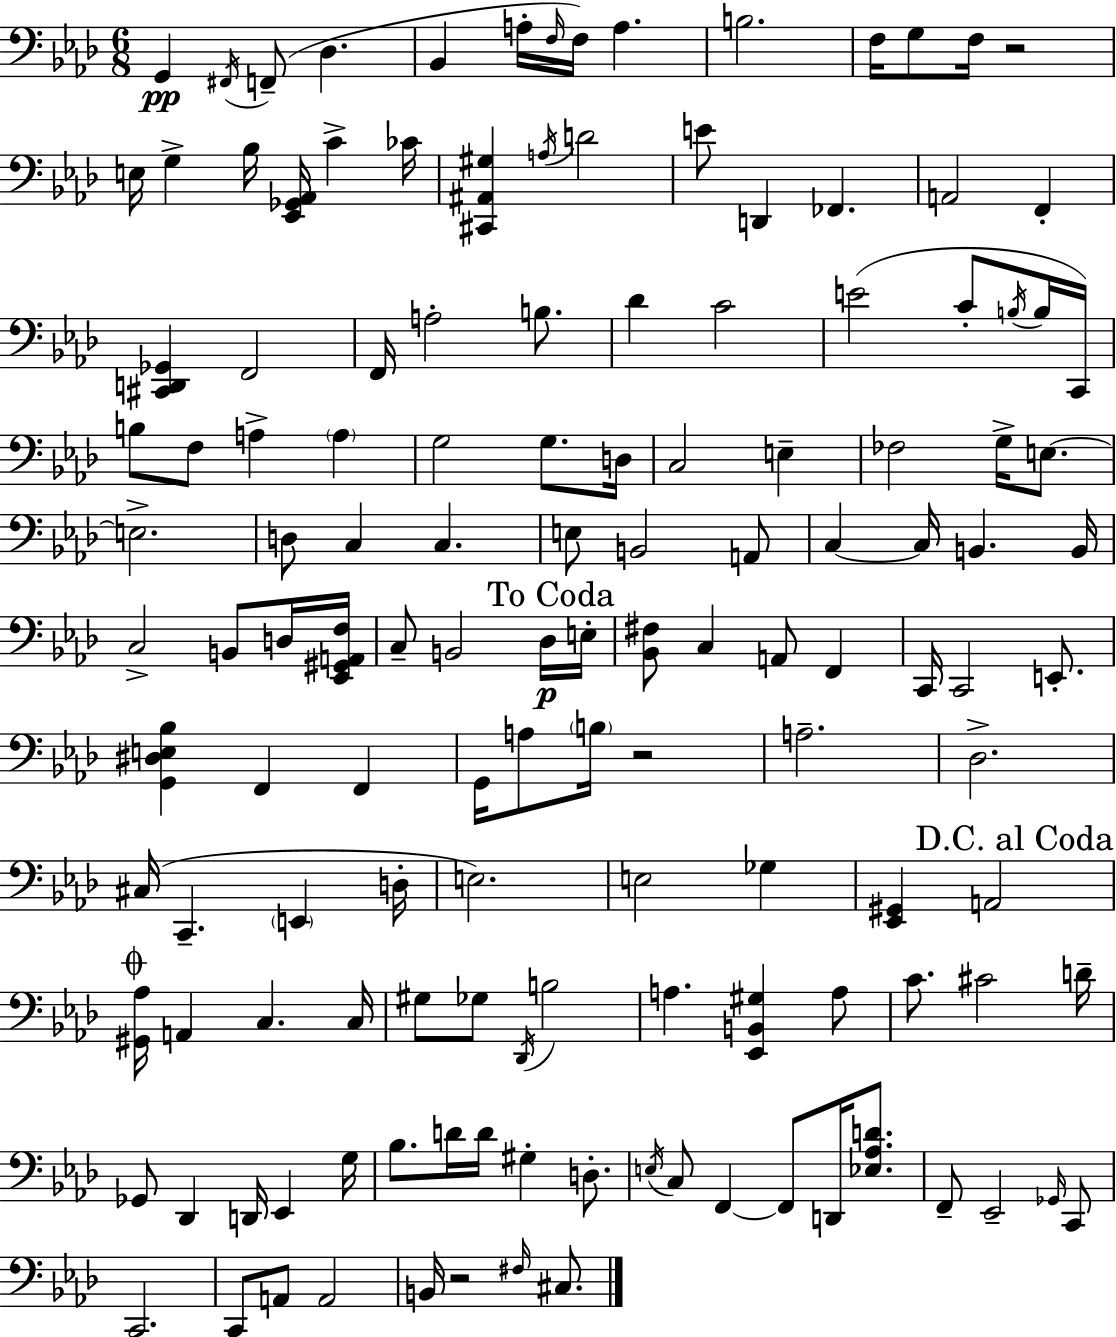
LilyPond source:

{
  \clef bass
  \numericTimeSignature
  \time 6/8
  \key f \minor
  g,4\pp \acciaccatura { fis,16 } f,8--( des4. | bes,4 a16-. \grace { f16 }) f16 a4. | b2. | f16 g8 f16 r2 | \break e16 g4-> bes16 <ees, ges, aes,>16 c'4-> ces'16 | <cis, ais, gis>4 \acciaccatura { a16 } d'2 | e'8 d,4 fes,4. | a,2 f,4-. | \break <cis, d, ges,>4 f,2 | f,16 a2-. b8. | des'4 c'2 | e'2( c'8-. \acciaccatura { b16 } b16 c,16) | \break b8 f8 a4-> \parenthesize a4 | g2 g8. d16 | c2 e4-- | fes2 g16-> e8.~ | \break e2.-> | d8 c4 c4. | e8 b,2 a,8 | c4~ c16 b,4. b,16 | \break c2-> b,8 d16 <ees, gis, a, f>16 | c8-- b,2 des16\p e16-. | \once \override Score.RehearsalMark.break-visibility = #begin-of-line-invisible \once \override Score.RehearsalMark.self-alignment-X = #RIGHT \mark "To Coda" <bes, fis>8 c4 a,8 f,4 | c,16 c,2 e,8.-. | \break <g, dis e bes>4 f,4 f,4 | g,16 a8 \parenthesize b16 r2 | a2.-- | des2.-> | \break cis16( c,4.-- \parenthesize e,4 d16-. | e2.) | e2 ges4 | <ees, gis,>4 a,2 | \break \once \override Score.RehearsalMark.break-visibility = #begin-of-line-invisible \once \override Score.RehearsalMark.self-alignment-X = #RIGHT \mark "D.C. al Coda" <>^\markup { \musicglyph "scripts.coda" } <gis, aes>16 a,4 c4. c16 | gis8 ges8 \acciaccatura { des,16 } b2 | a4. <ees, b, gis>4 a8 | c'8. cis'2 d'16-- | \break ges,8 des,4 d,16 ees,4 g16 | bes8. d'16 d'16 gis4-. d8.-. | \acciaccatura { e16 } c8 f,4~ f,8 d,16 <ees aes d'>8. | f,8-- ees,2-- \grace { ges,16 } c,8 | \break c,2. | c,8 a,8 a,2 | b,16 r2 \grace { fis16 } cis8. | \bar "|."
}